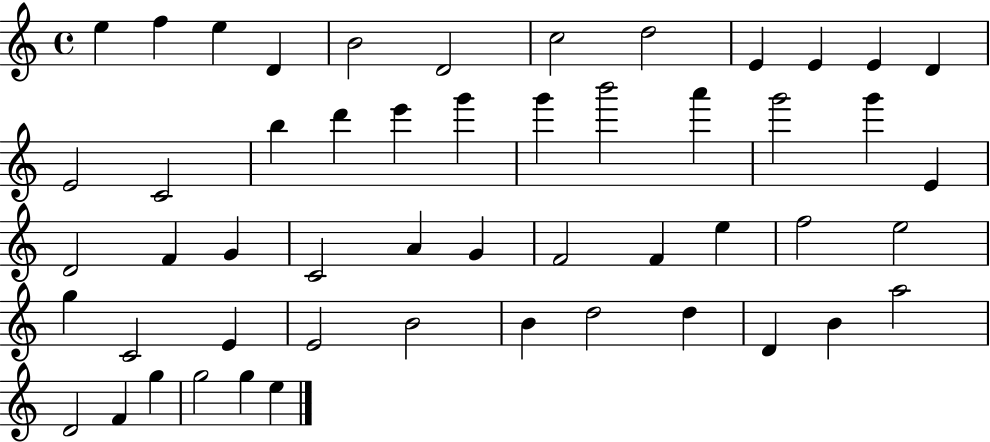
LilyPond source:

{
  \clef treble
  \time 4/4
  \defaultTimeSignature
  \key c \major
  e''4 f''4 e''4 d'4 | b'2 d'2 | c''2 d''2 | e'4 e'4 e'4 d'4 | \break e'2 c'2 | b''4 d'''4 e'''4 g'''4 | g'''4 b'''2 a'''4 | g'''2 g'''4 e'4 | \break d'2 f'4 g'4 | c'2 a'4 g'4 | f'2 f'4 e''4 | f''2 e''2 | \break g''4 c'2 e'4 | e'2 b'2 | b'4 d''2 d''4 | d'4 b'4 a''2 | \break d'2 f'4 g''4 | g''2 g''4 e''4 | \bar "|."
}